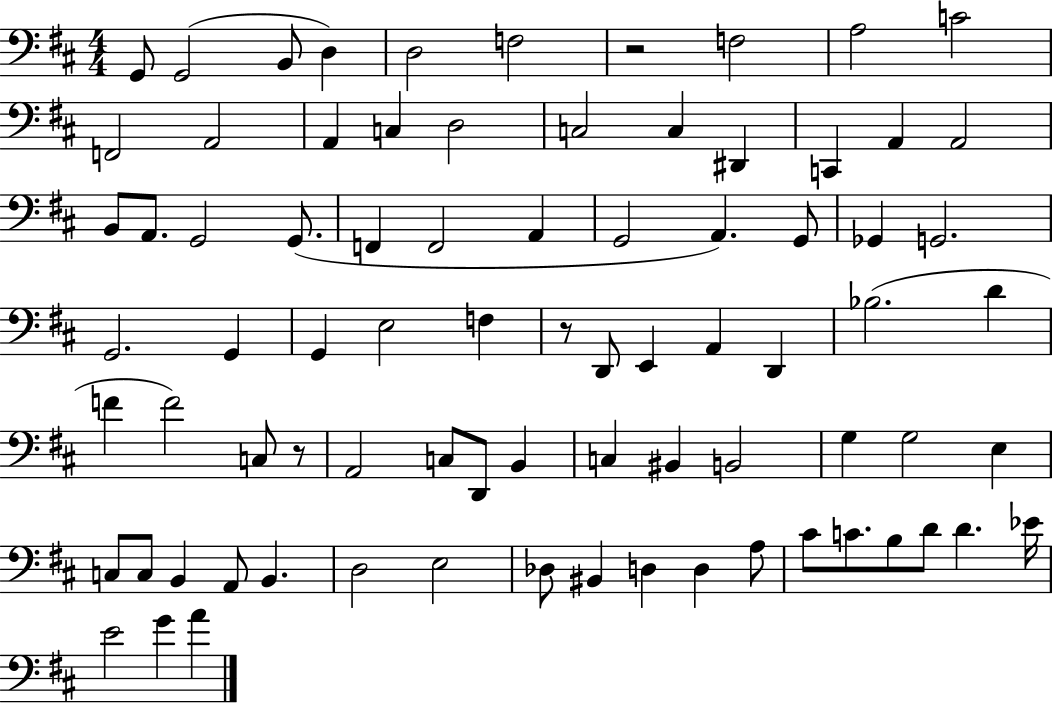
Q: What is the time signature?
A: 4/4